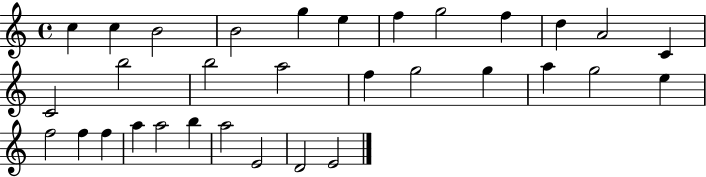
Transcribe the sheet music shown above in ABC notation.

X:1
T:
M:C
L:1/8
K:C
c2 c2 B4 | B4 g2 e2 | f2 g4 f2 | d2 A4 C2 |
C4 b4 | b4 a4 | f2 g4 g2 | a2 g4 e2 |
f4 f2 f2 | a2 a4 b2 | a4 E4 | D4 E4 |]